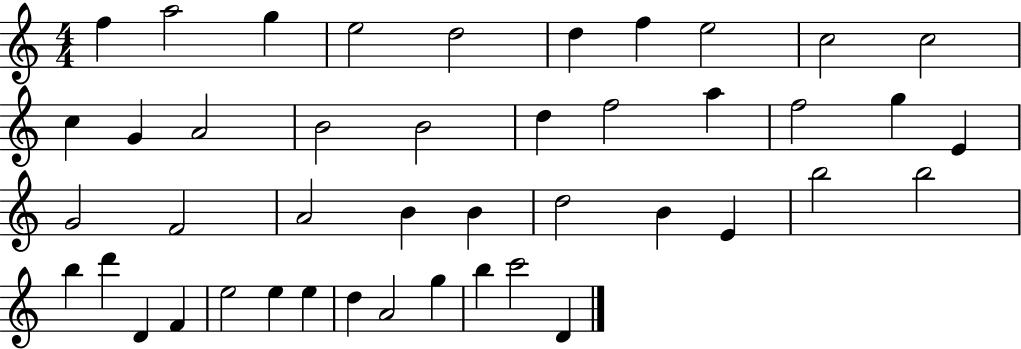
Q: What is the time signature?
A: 4/4